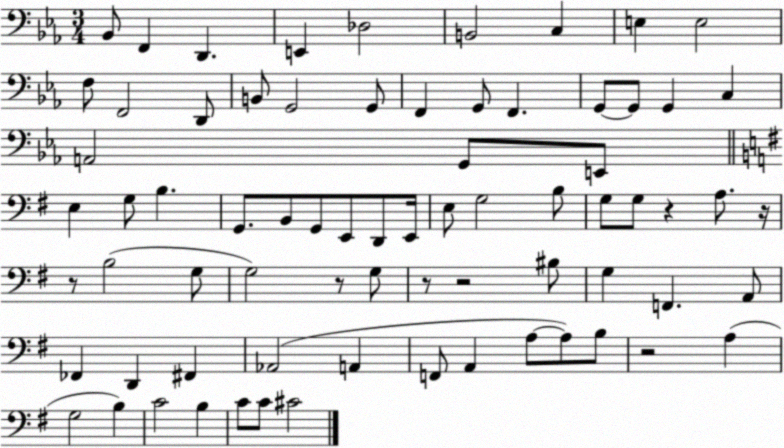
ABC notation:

X:1
T:
M:3/4
L:1/8
K:Eb clef=bass
B,, F,,2 D,,3 | =E,,2 _D,4 | =B,,4 C,2 | =E,2 =E,4 |
F, F,,4 D,, | =B,, G,,4 G,, | F,,2 G,, F,,3 | G,,- G,, G,,2 C,2 |
=A,,4 G,, =E,, ||
K:G clef=bass
E,2 G, B,3 | G,,3/2 B,, G,, E,, D,, E,,/2 | E, G,4 B, | G, G, z2 A,3/2 z/2 |
z (B,4 G, | G,4) z G, | z z4 ^B, | G,2 =F,,3 A,, |
_F,,2 D,,2 ^F,,2 | (_A,,4 =A,,2 | =F,, A,,2 A,- A,) B, | z4 (A,2 |
G,4 B,2) | C4 B,2 | C C ^C4 |]